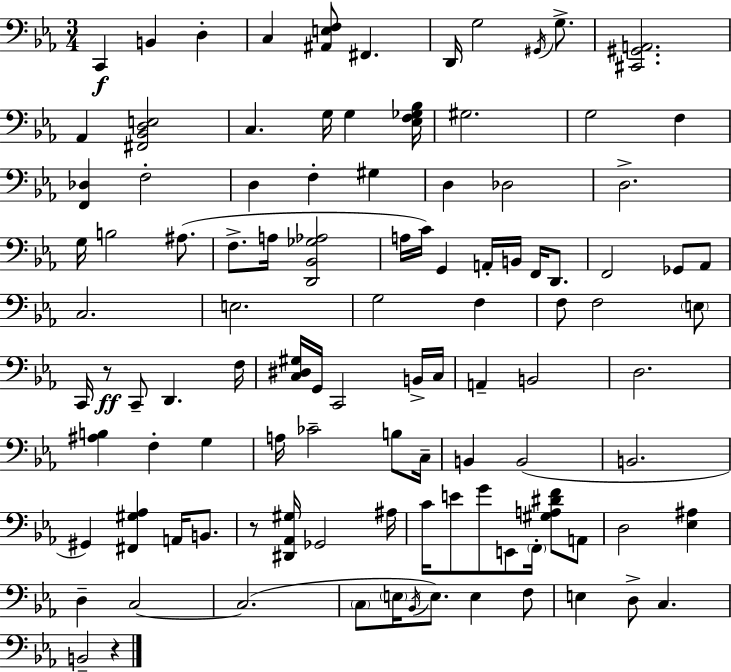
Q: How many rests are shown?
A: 3